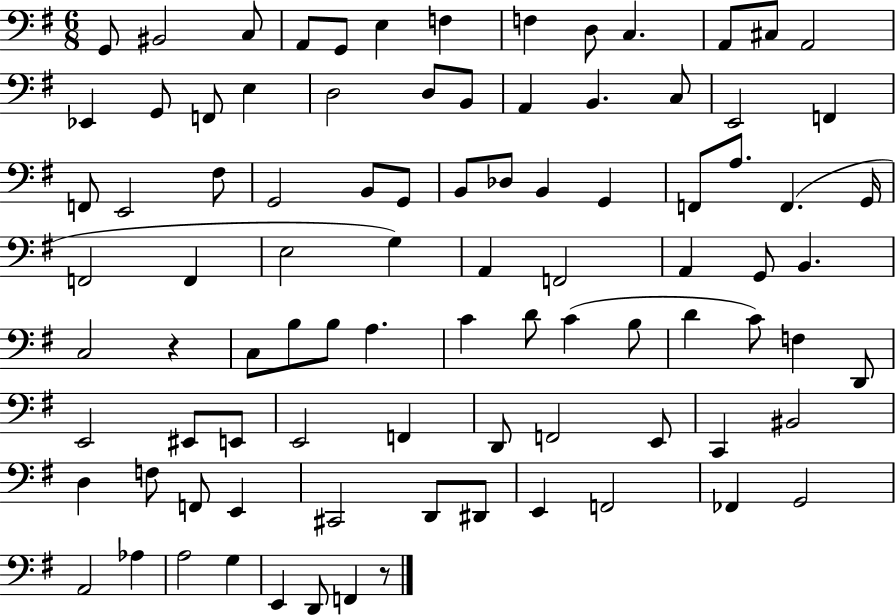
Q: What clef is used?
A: bass